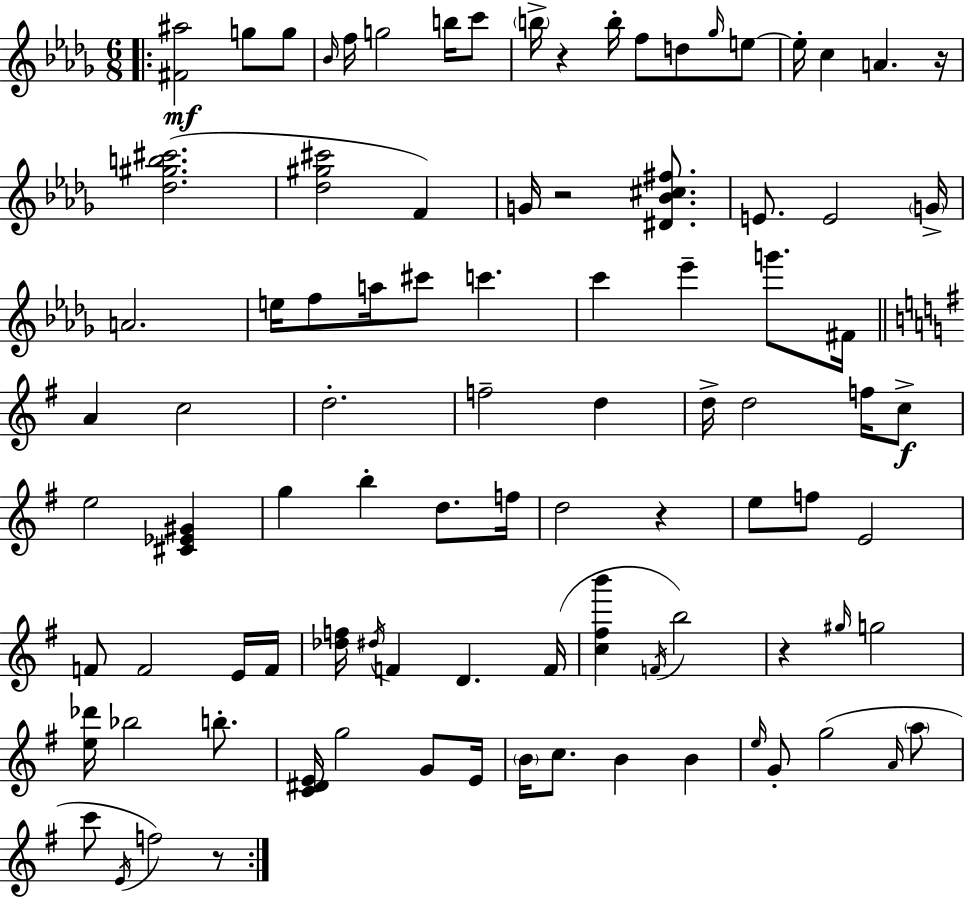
X:1
T:
M:6/8
L:1/8
K:Bbm
|: !mf![^F^a]4 =g =g | {B/2} f/2 =g4 =b/2 c' | !accent!=b/2 z2 .=b/2 f =d {g/2} =e- | .=e/2 c2 =A3 z/2 |
([d^g=b^c']6 | [d^g^c']4 F2) | =G/2 z4 [^DB^c^f]3/2 | =E3/2 =E4 !accent!=G/2 |
=A6 | =e/2 f =a/2 ^c' =c'3 | c'2 !tenuto!e'2 =g'3/2 ^F/2 ||
K:G
A2 c4 | .d6 | !tenuto!=f4 d2 | !accent!d/2 d4 =f/2 !f!!accent!c |
e4 [^C_E^G]2 | g2 .b2 d3/2 =f/2 | d4 z2 | e =f E4 |
=F =F4 E/2 =F/2 | [_d=f]/2 {/^d/2} =F2 =D3 (=F/2 | [cfb']2 {/=F/2} b4) | z2 {^g/2} =g4 |
[e_d']/2 _b4 .=b3/2 | [C^DE]/2 g4 G E/2 | B/2 c3/2 B2 B2 | {e/2} .G (g4 {A/2} a |
c' {/E/2} =f4) z :|